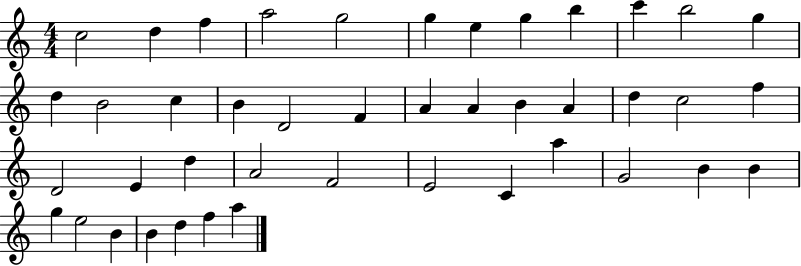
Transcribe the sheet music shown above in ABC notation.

X:1
T:
M:4/4
L:1/8
K:C
c4 d2 f2 | a4 g4 | g2 e2 g2 b2 | c'2 b4 g2 |
d2 B4 c2 | B2 D4 F2 | A2 A2 B2 A2 | d2 c4 f2 |
D4 E2 d2 | A4 F4 | E4 C2 a2 | G4 B2 B2 |
g2 e4 B2 | B2 d2 f2 a2 |]